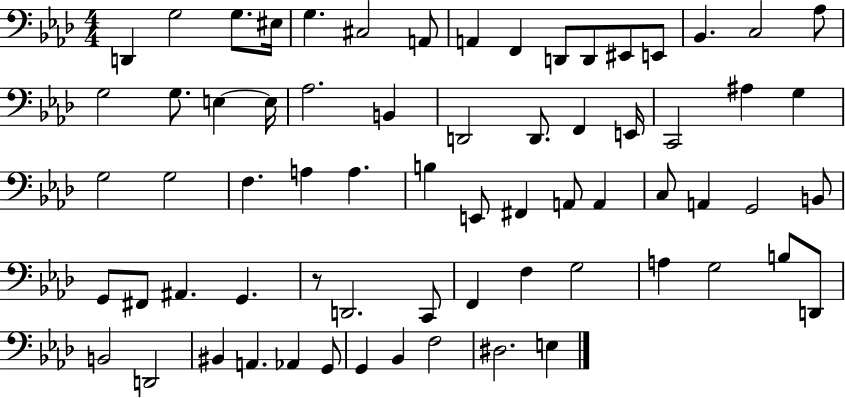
D2/q G3/h G3/e. E#3/s G3/q. C#3/h A2/e A2/q F2/q D2/e D2/e E#2/e E2/e Bb2/q. C3/h Ab3/e G3/h G3/e. E3/q E3/s Ab3/h. B2/q D2/h D2/e. F2/q E2/s C2/h A#3/q G3/q G3/h G3/h F3/q. A3/q A3/q. B3/q E2/e F#2/q A2/e A2/q C3/e A2/q G2/h B2/e G2/e F#2/e A#2/q. G2/q. R/e D2/h. C2/e F2/q F3/q G3/h A3/q G3/h B3/e D2/e B2/h D2/h B#2/q A2/q. Ab2/q G2/e G2/q Bb2/q F3/h D#3/h. E3/q